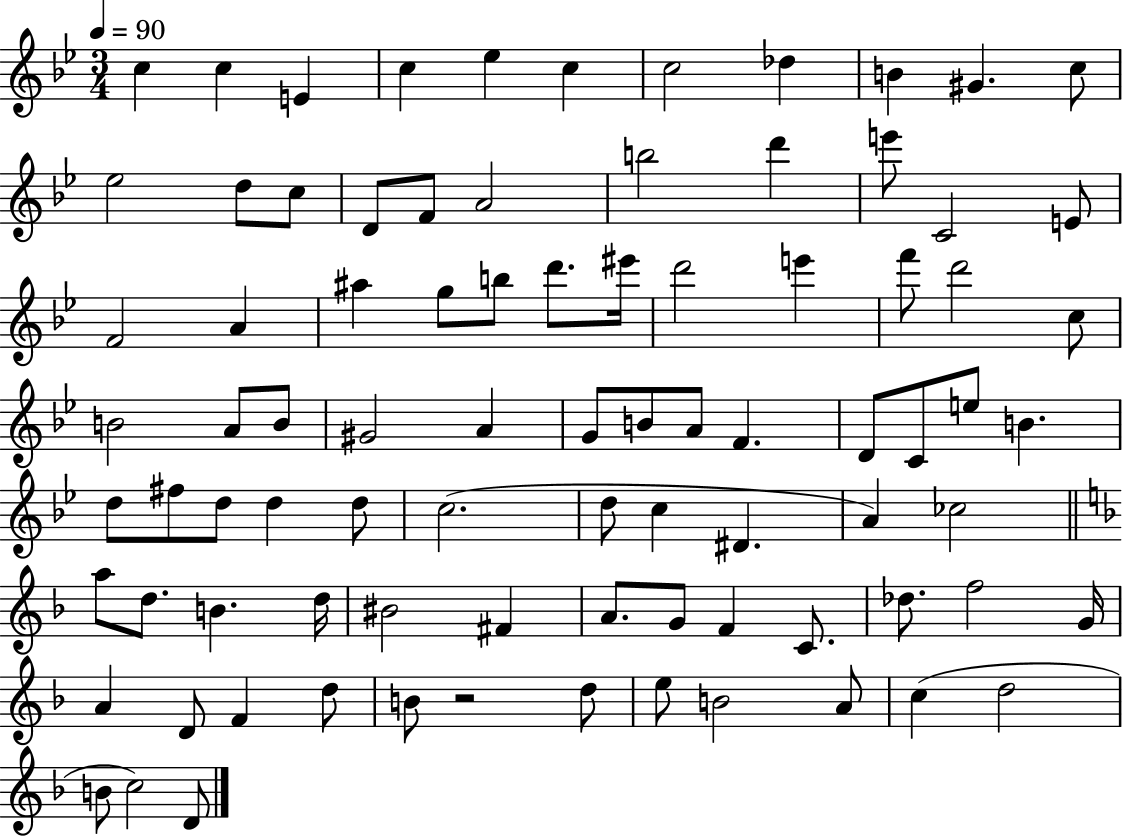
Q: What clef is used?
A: treble